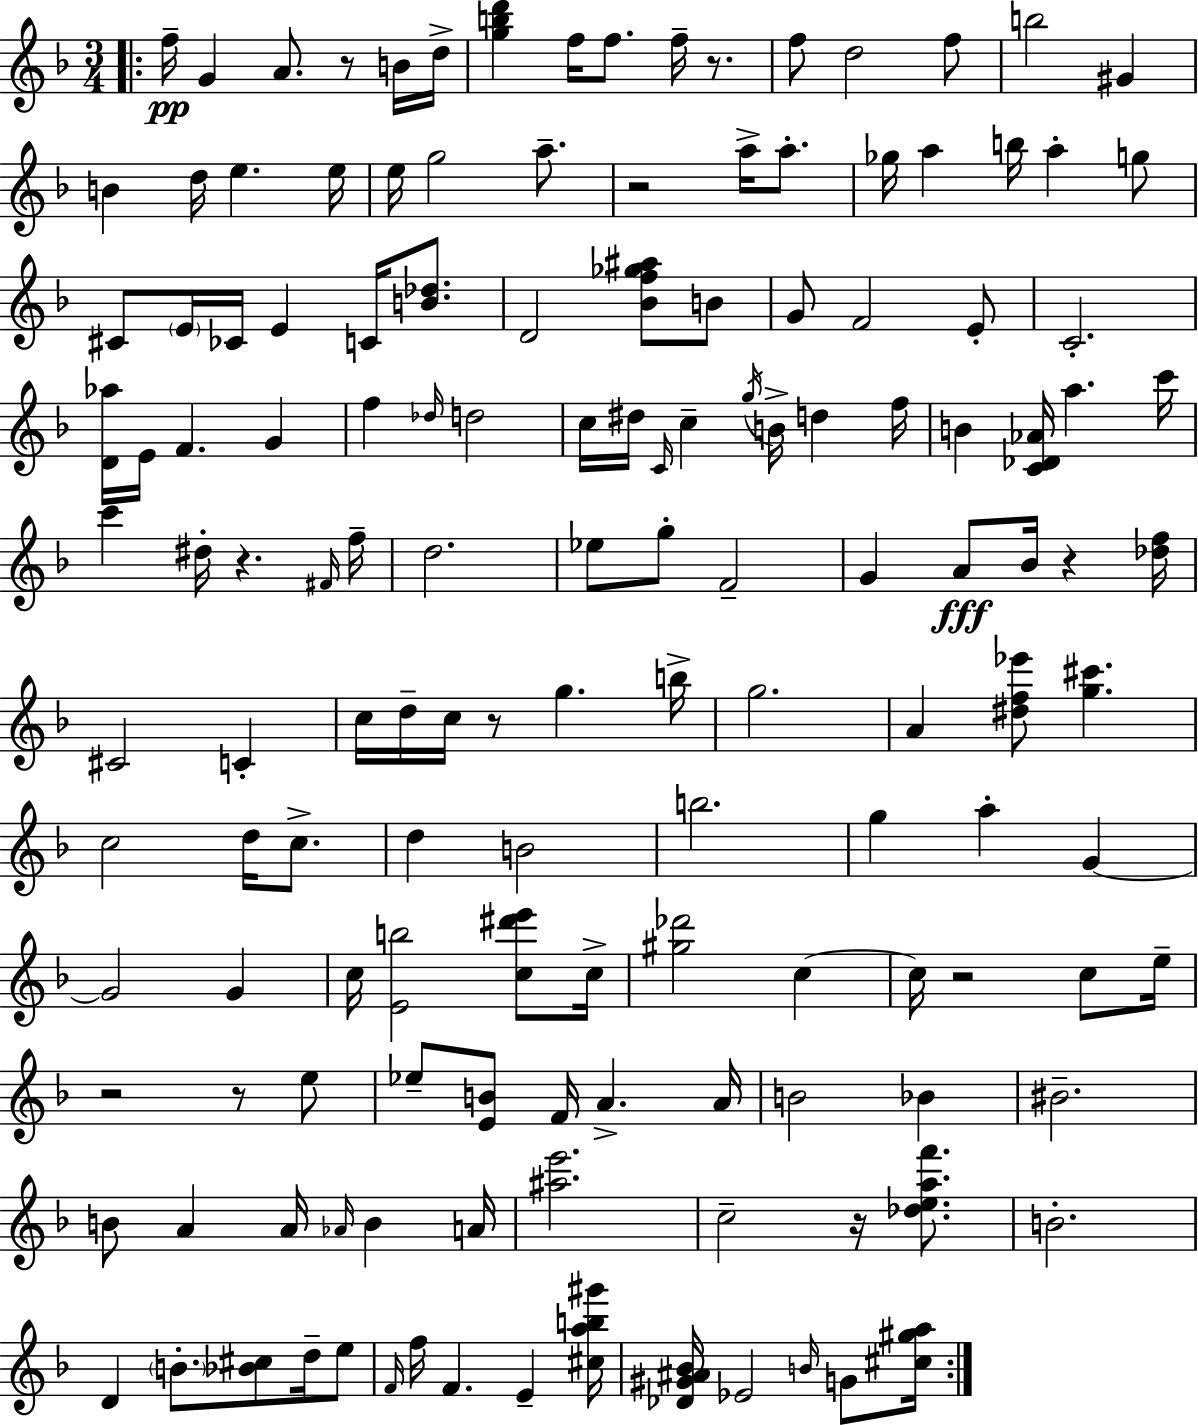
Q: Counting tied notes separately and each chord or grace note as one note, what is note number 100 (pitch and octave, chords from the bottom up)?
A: C5